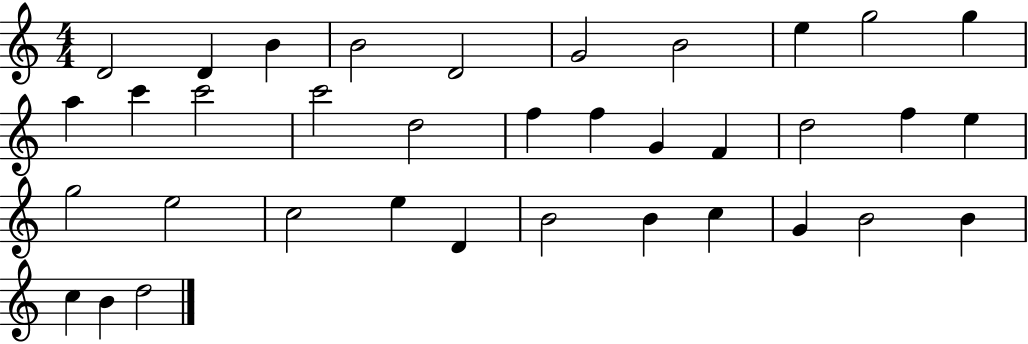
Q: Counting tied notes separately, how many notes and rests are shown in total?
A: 36